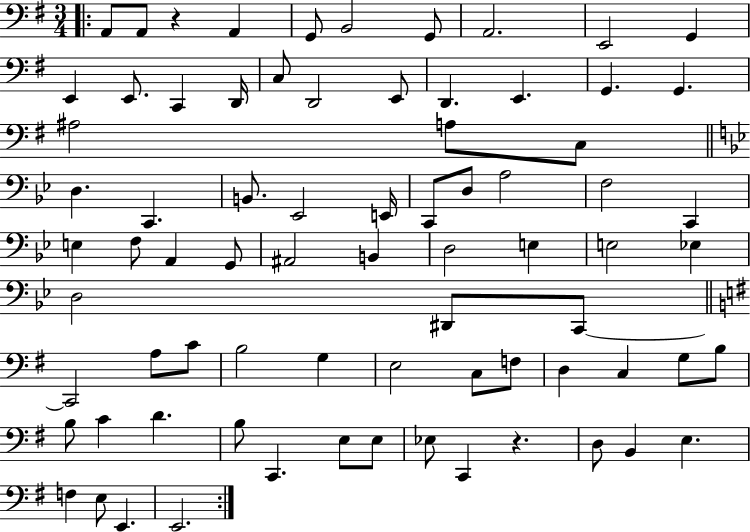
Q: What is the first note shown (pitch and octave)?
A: A2